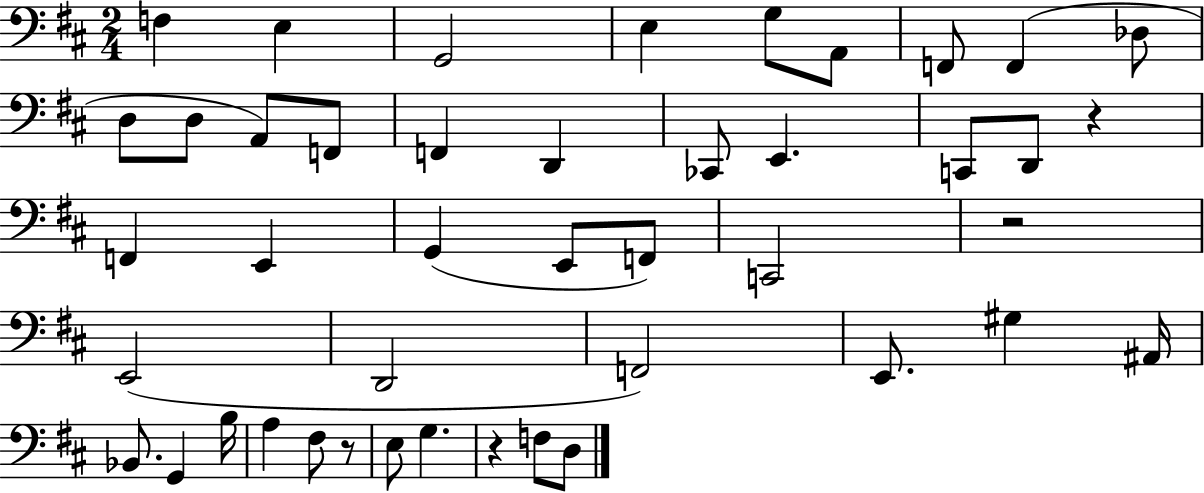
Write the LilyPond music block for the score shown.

{
  \clef bass
  \numericTimeSignature
  \time 2/4
  \key d \major
  f4 e4 | g,2 | e4 g8 a,8 | f,8 f,4( des8 | \break d8 d8 a,8) f,8 | f,4 d,4 | ces,8 e,4. | c,8 d,8 r4 | \break f,4 e,4 | g,4( e,8 f,8) | c,2 | r2 | \break e,2( | d,2 | f,2) | e,8. gis4 ais,16 | \break bes,8. g,4 b16 | a4 fis8 r8 | e8 g4. | r4 f8 d8 | \break \bar "|."
}